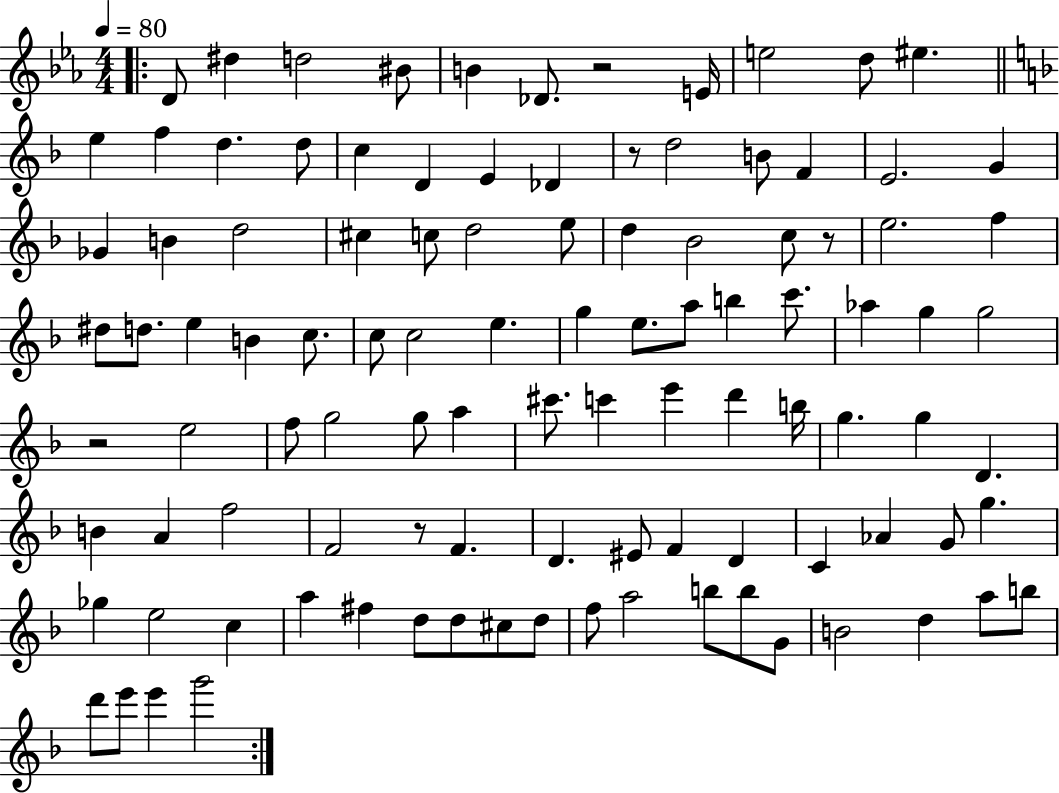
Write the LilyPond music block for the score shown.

{
  \clef treble
  \numericTimeSignature
  \time 4/4
  \key ees \major
  \tempo 4 = 80
  \repeat volta 2 { \bar ".|:" d'8 dis''4 d''2 bis'8 | b'4 des'8. r2 e'16 | e''2 d''8 eis''4. | \bar "||" \break \key d \minor e''4 f''4 d''4. d''8 | c''4 d'4 e'4 des'4 | r8 d''2 b'8 f'4 | e'2. g'4 | \break ges'4 b'4 d''2 | cis''4 c''8 d''2 e''8 | d''4 bes'2 c''8 r8 | e''2. f''4 | \break dis''8 d''8. e''4 b'4 c''8. | c''8 c''2 e''4. | g''4 e''8. a''8 b''4 c'''8. | aes''4 g''4 g''2 | \break r2 e''2 | f''8 g''2 g''8 a''4 | cis'''8. c'''4 e'''4 d'''4 b''16 | g''4. g''4 d'4. | \break b'4 a'4 f''2 | f'2 r8 f'4. | d'4. eis'8 f'4 d'4 | c'4 aes'4 g'8 g''4. | \break ges''4 e''2 c''4 | a''4 fis''4 d''8 d''8 cis''8 d''8 | f''8 a''2 b''8 b''8 g'8 | b'2 d''4 a''8 b''8 | \break d'''8 e'''8 e'''4 g'''2 | }
}